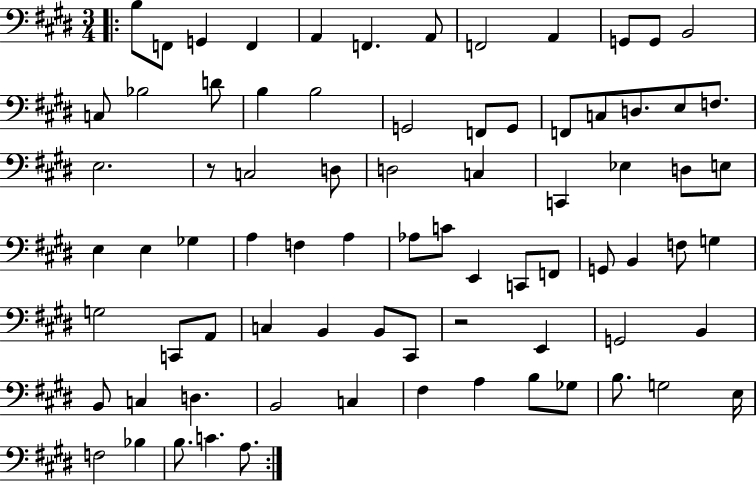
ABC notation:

X:1
T:
M:3/4
L:1/8
K:E clef=bass
|: B, =F,, =G,,2 =F,,2 | A,,2 =F,,3 A,, | =F,,4 A,,2 | =G,, =G,, B,,4 |
=C, _B,4 =D | B,2 B,4 | =G,,4 =F,, =G,, | =F,, =C, =D,3/2 E, =F,3/2 |
E,6 | z =C,4 =D, | =D,4 =C,2 | =C,,2 _E,2 =D, =E, |
E,2 E,2 _G,2 | A,2 =F,2 A,2 | _A, =C E,,2 =C,, =F,, | =G,, B,,2 =F, =G,2 |
=G,4 =C,, A,, | =C,2 B,,2 B,, ^C,, | z4 E,,2 | =G,,4 B,,2 |
B,, =C,2 =D,3 | B,,4 =C,2 | F,2 A,2 B, _G, | B,3/2 =G,4 E,/2 |
=F,4 _B,2 | B,3/2 =C3 A,3/2 :|